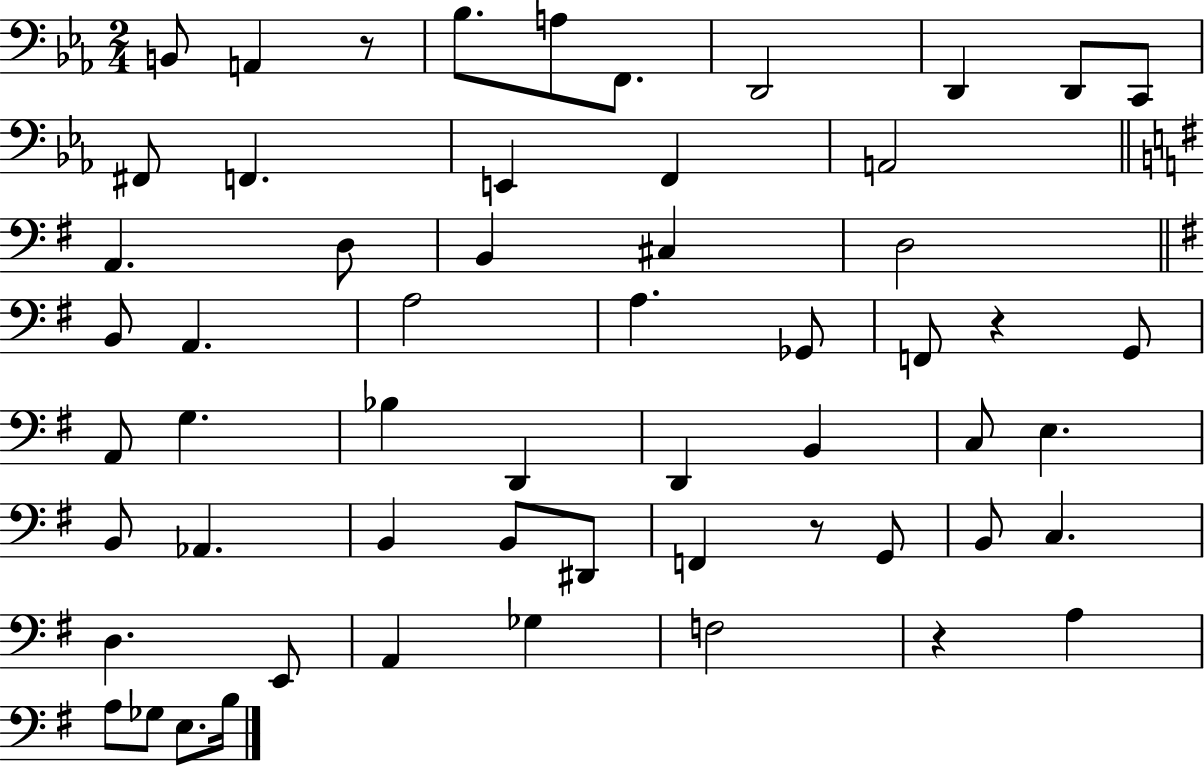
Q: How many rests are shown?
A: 4